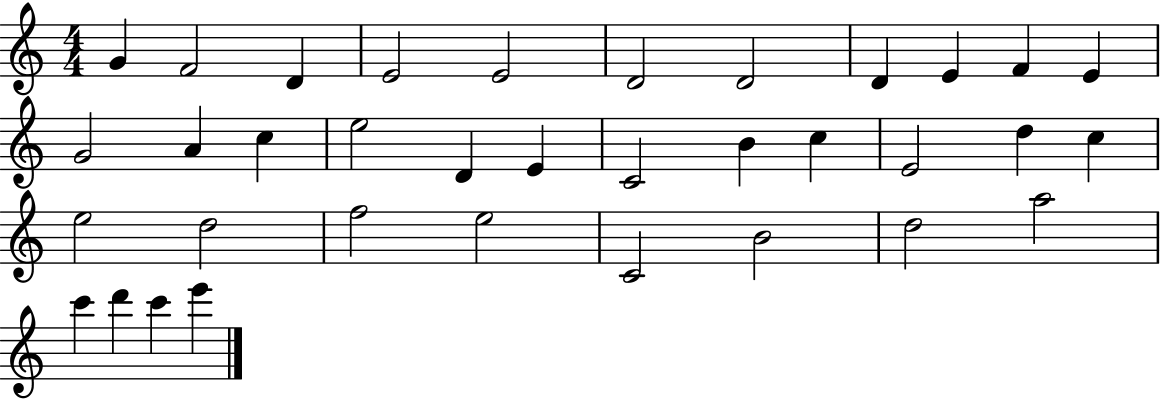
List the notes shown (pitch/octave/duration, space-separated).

G4/q F4/h D4/q E4/h E4/h D4/h D4/h D4/q E4/q F4/q E4/q G4/h A4/q C5/q E5/h D4/q E4/q C4/h B4/q C5/q E4/h D5/q C5/q E5/h D5/h F5/h E5/h C4/h B4/h D5/h A5/h C6/q D6/q C6/q E6/q